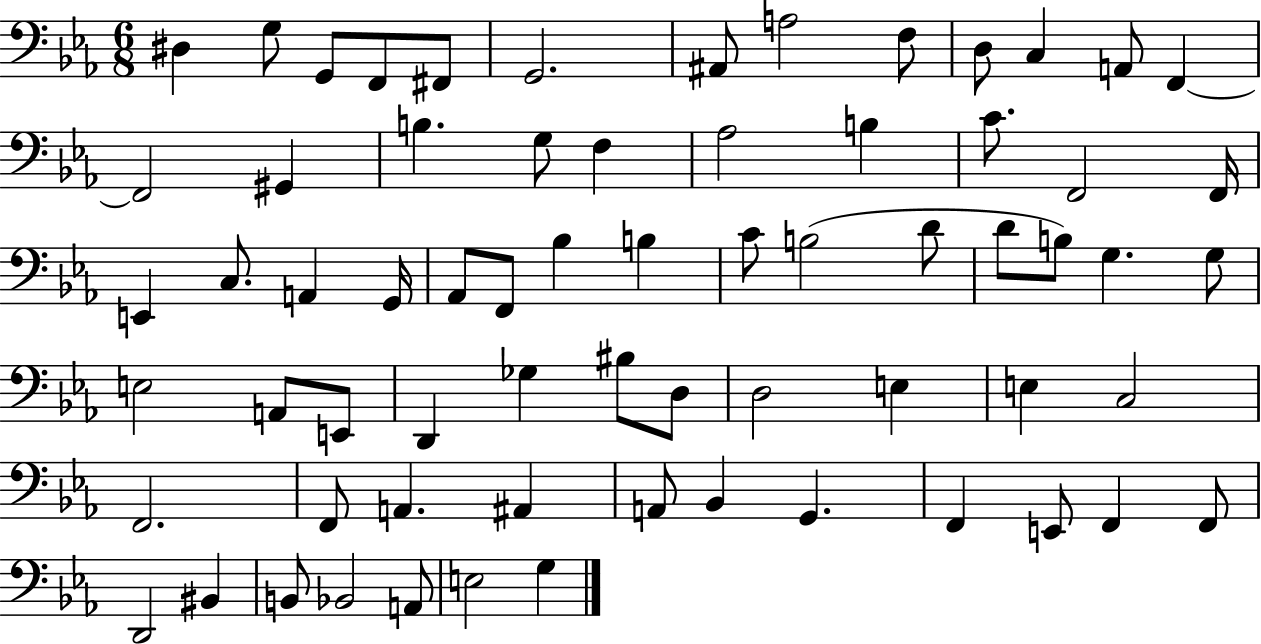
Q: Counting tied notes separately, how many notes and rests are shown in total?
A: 67